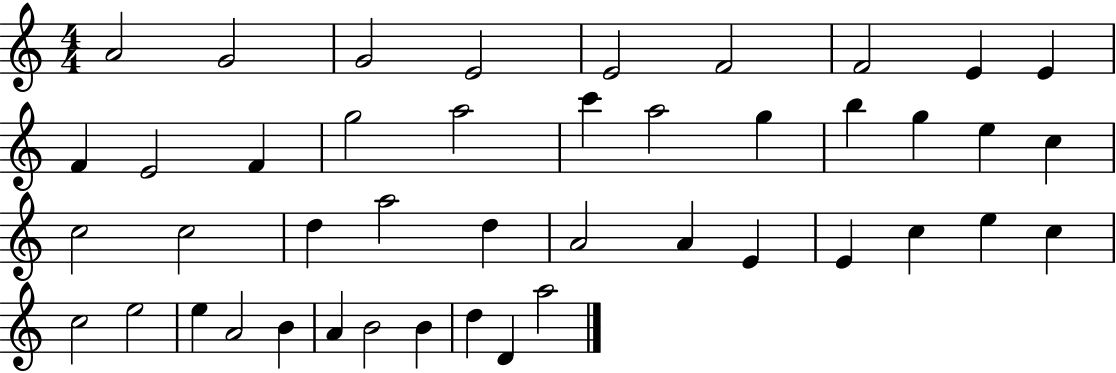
A4/h G4/h G4/h E4/h E4/h F4/h F4/h E4/q E4/q F4/q E4/h F4/q G5/h A5/h C6/q A5/h G5/q B5/q G5/q E5/q C5/q C5/h C5/h D5/q A5/h D5/q A4/h A4/q E4/q E4/q C5/q E5/q C5/q C5/h E5/h E5/q A4/h B4/q A4/q B4/h B4/q D5/q D4/q A5/h